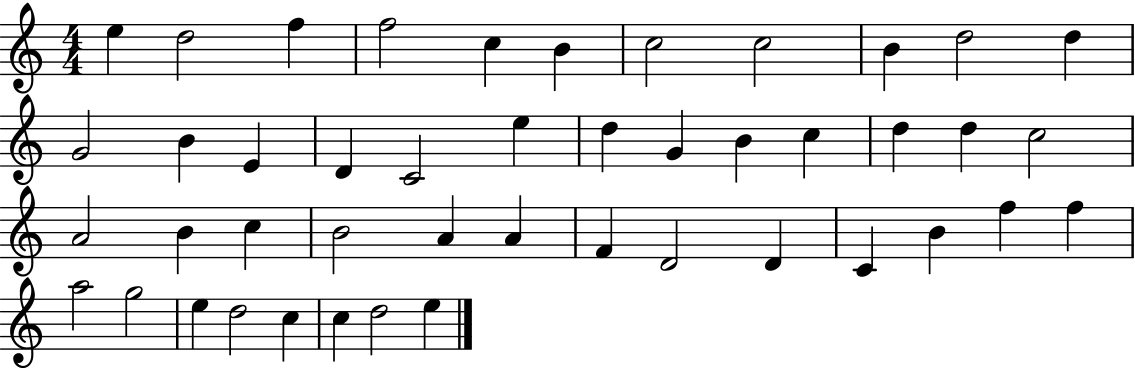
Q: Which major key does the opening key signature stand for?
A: C major